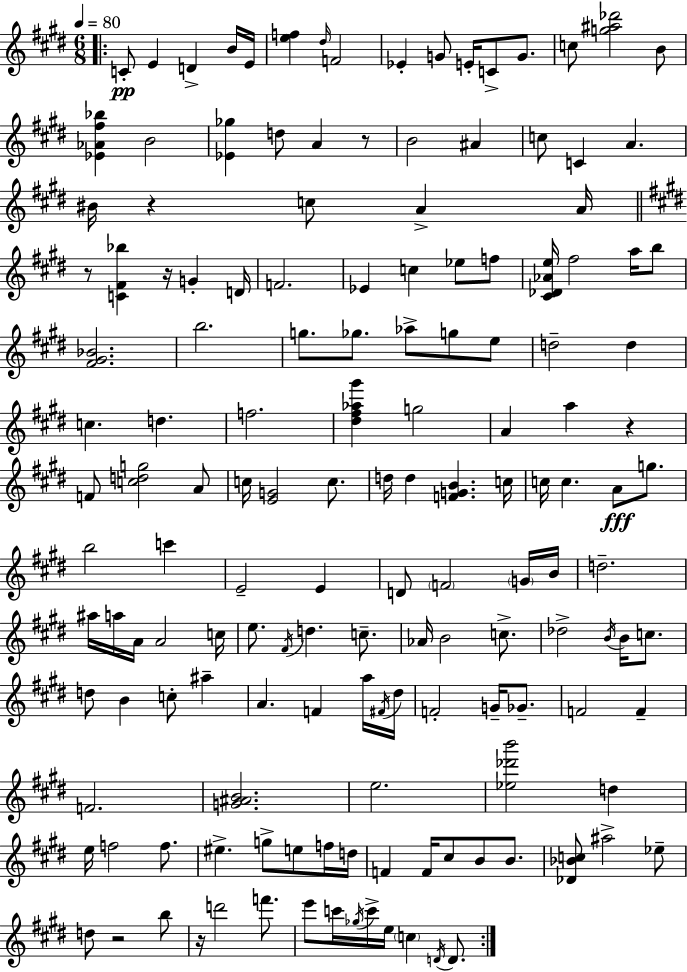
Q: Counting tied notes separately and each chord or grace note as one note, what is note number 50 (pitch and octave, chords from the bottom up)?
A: D5